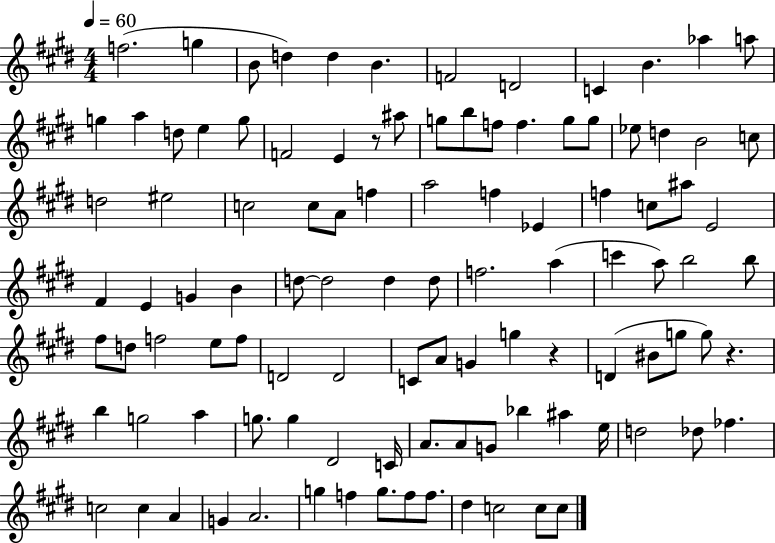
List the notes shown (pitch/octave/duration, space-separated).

F5/h. G5/q B4/e D5/q D5/q B4/q. F4/h D4/h C4/q B4/q. Ab5/q A5/e G5/q A5/q D5/e E5/q G5/e F4/h E4/q R/e A#5/e G5/e B5/e F5/e F5/q. G5/e G5/e Eb5/e D5/q B4/h C5/e D5/h E#5/h C5/h C5/e A4/e F5/q A5/h F5/q Eb4/q F5/q C5/e A#5/e E4/h F#4/q E4/q G4/q B4/q D5/e D5/h D5/q D5/e F5/h. A5/q C6/q A5/e B5/h B5/e F#5/e D5/e F5/h E5/e F5/e D4/h D4/h C4/e A4/e G4/q G5/q R/q D4/q B#4/e G5/e G5/e R/q. B5/q G5/h A5/q G5/e. G5/q D#4/h C4/s A4/e. A4/e G4/e Bb5/q A#5/q E5/s D5/h Db5/e Fb5/q. C5/h C5/q A4/q G4/q A4/h. G5/q F5/q G5/e. F5/e F5/e. D#5/q C5/h C5/e C5/e